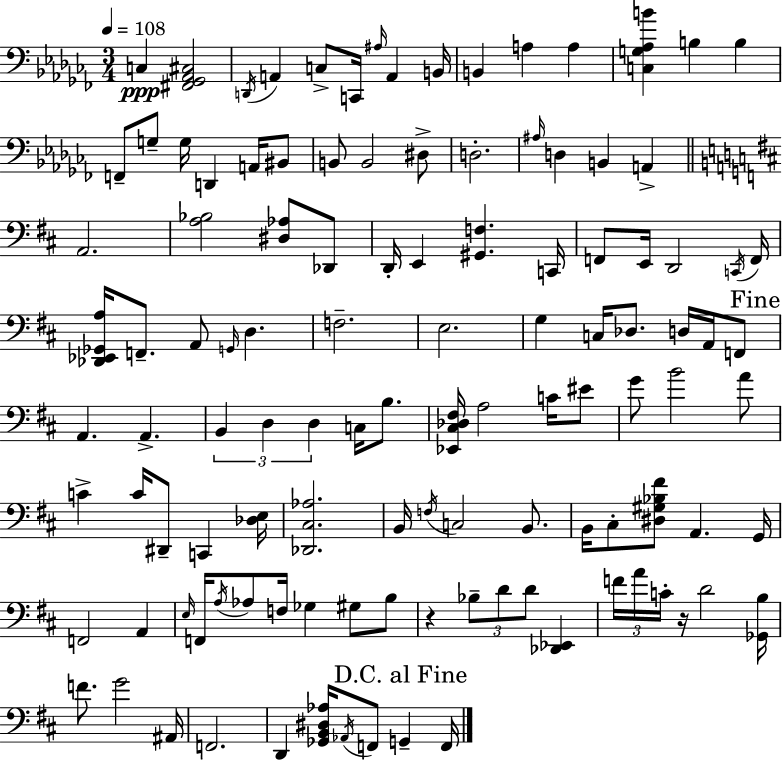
C3/q [F#2,Gb2,Ab2,C#3]/h {D2/s} A2/q C3/e C2/s {A#3/s} A2/q B2/s B2/q A3/q A3/q [C3,G3,Ab3,B4]/q B3/q B3/q F2/e G3/e G3/s D2/q A2/s B#2/e B2/e B2/h D#3/e D3/h. {A#3/s} D3/q B2/q A2/q A2/h. [A3,Bb3]/h [D#3,Ab3]/e Db2/e D2/s E2/q [G#2,F3]/q. C2/s F2/e E2/s D2/h {C2/s} F2/s [Db2,Eb2,Gb2,A3]/s F2/e. A2/e {G2/s} D3/q. F3/h. E3/h. G3/q C3/s Db3/e. D3/s A2/s F2/e A2/q. A2/q. 3(B2/q D3/q D3/q) C3/s B3/e. [Eb2,C#3,Db3,F#3]/s A3/h C4/s E#4/e G4/e B4/h A4/e C4/q C4/s D#2/e C2/q [Db3,E3]/s [Db2,C#3,Ab3]/h. B2/s {F3/s} C3/h B2/e. B2/s C#3/e [D#3,G#3,Bb3,F#4]/e A2/q. G2/s F2/h A2/q {E3/s} F2/s {A3/s} Ab3/e F3/s Gb3/q G#3/e B3/e R/q 3(Bb3/e D4/e D4/e) [Db2,Eb2]/q 3(F4/s A4/s C4/s) R/s D4/h [Gb2,B3]/s F4/e. G4/h A#2/s F2/h. D2/q [Gb2,B2,D#3,Ab3]/s {Ab2/s} F2/e G2/q F2/s